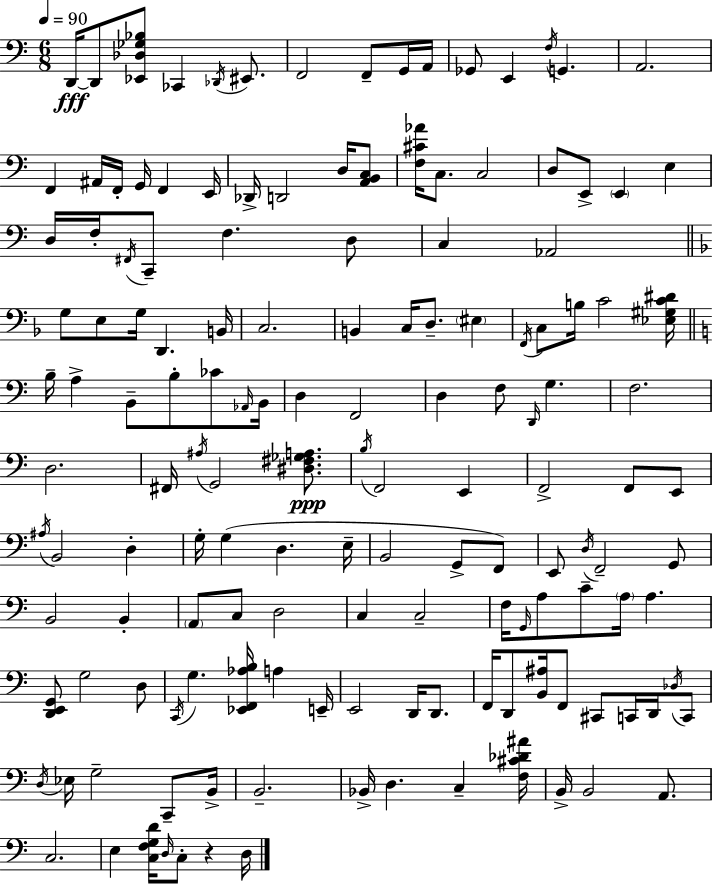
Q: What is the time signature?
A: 6/8